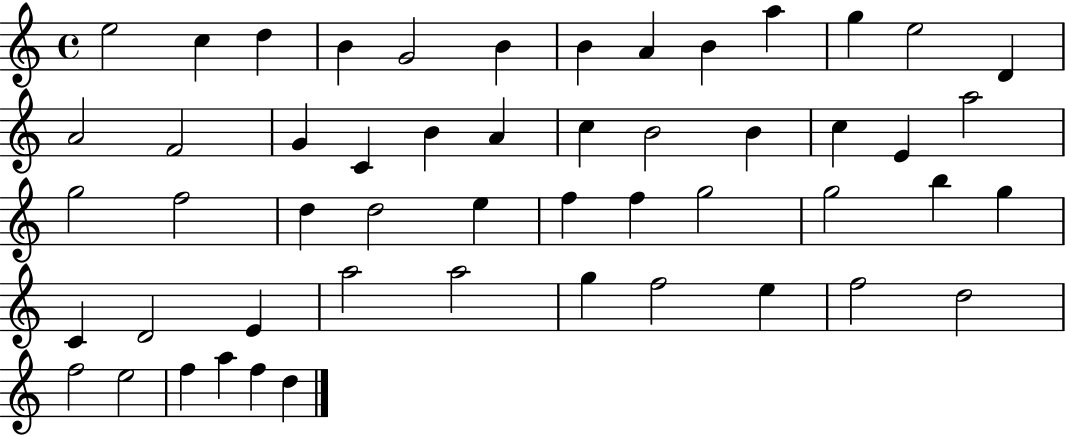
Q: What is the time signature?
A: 4/4